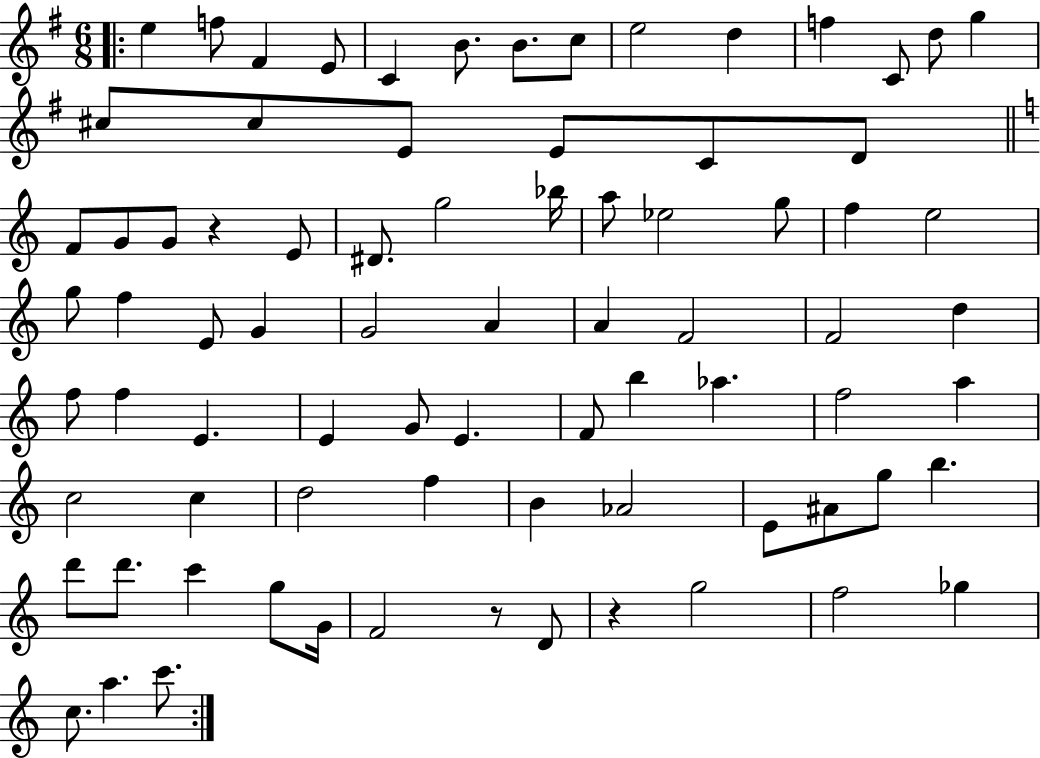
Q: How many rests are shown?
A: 3